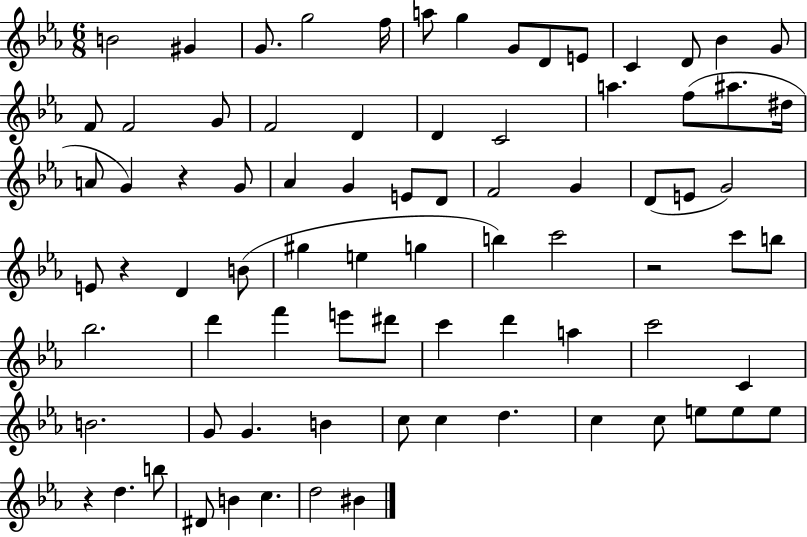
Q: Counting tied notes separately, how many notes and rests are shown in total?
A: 80